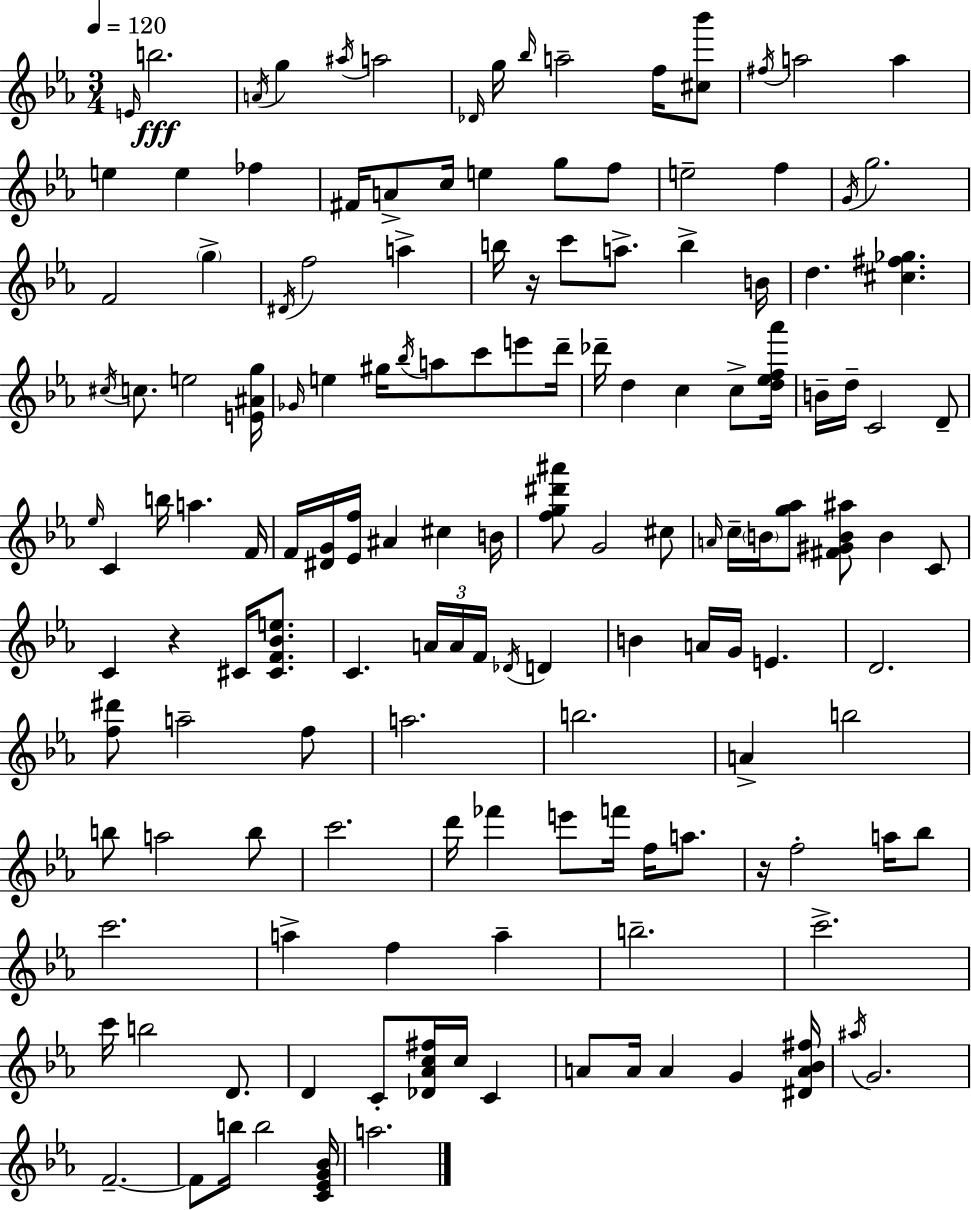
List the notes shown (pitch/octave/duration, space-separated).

{E4/s} B5/h. {A4/s} G5/q {A#5/s} A5/h {Db4/s} G5/s {Bb5/s} A5/h F5/s [C#5,Bb6]/e {F#5/s} A5/h A5/q E5/q E5/q Fb5/q F#4/s A4/e C5/s E5/q G5/e F5/e E5/h F5/q {G4/s} G5/h. F4/h G5/q {D#4/s} F5/h A5/q B5/s R/s C6/e A5/e. B5/q B4/s D5/q. [C#5,F#5,Gb5]/q. {C#5/s} C5/e. E5/h [E4,A#4,G5]/s {Gb4/s} E5/q G#5/s {Bb5/s} A5/e C6/e E6/e D6/s Db6/s D5/q C5/q C5/e [D5,Eb5,F5,Ab6]/s B4/s D5/s C4/h D4/e {Eb5/s} C4/q B5/s A5/q. F4/s F4/s [D#4,G4]/s [Eb4,F5]/s A#4/q C#5/q B4/s [F5,G5,D#6,A#6]/e G4/h C#5/e {A4/s} C5/s B4/s [G5,Ab5]/e [F#4,G#4,B4,A#5]/e B4/q C4/e C4/q R/q C#4/s [C#4,F4,Bb4,E5]/e. C4/q. 3(A4/s A4/s F4/s) {Db4/s} D4/q B4/q A4/s G4/s E4/q. D4/h. [F5,D#6]/e A5/h F5/e A5/h. B5/h. A4/q B5/h B5/e A5/h B5/e C6/h. D6/s Fb6/q E6/e F6/s F5/s A5/e. R/s F5/h A5/s Bb5/e C6/h. A5/q F5/q A5/q B5/h. C6/h. C6/s B5/h D4/e. D4/q C4/e [Db4,Ab4,C5,F#5]/s C5/s C4/q A4/e A4/s A4/q G4/q [D#4,A4,Bb4,F#5]/s {A#5/s} G4/h. F4/h. F4/e B5/s B5/h [C4,Eb4,G4,Bb4]/s A5/h.